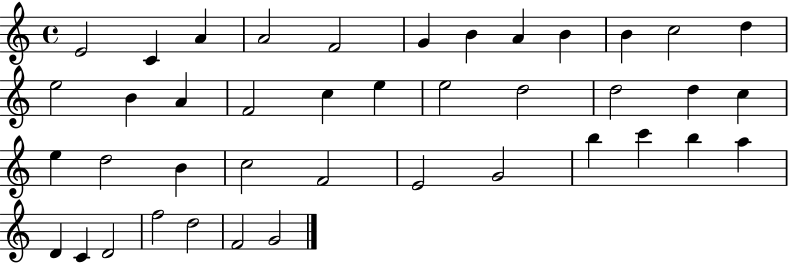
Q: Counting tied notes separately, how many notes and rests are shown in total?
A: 41